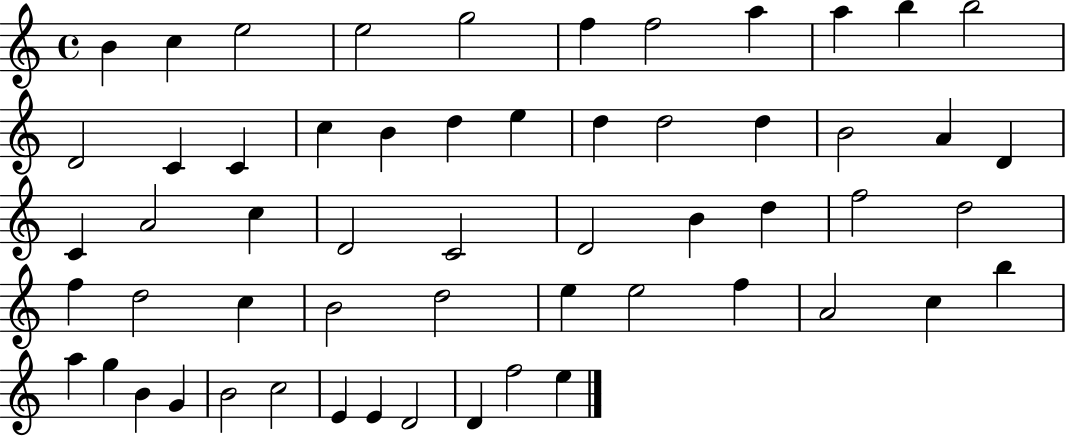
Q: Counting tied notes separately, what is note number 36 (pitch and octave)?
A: D5